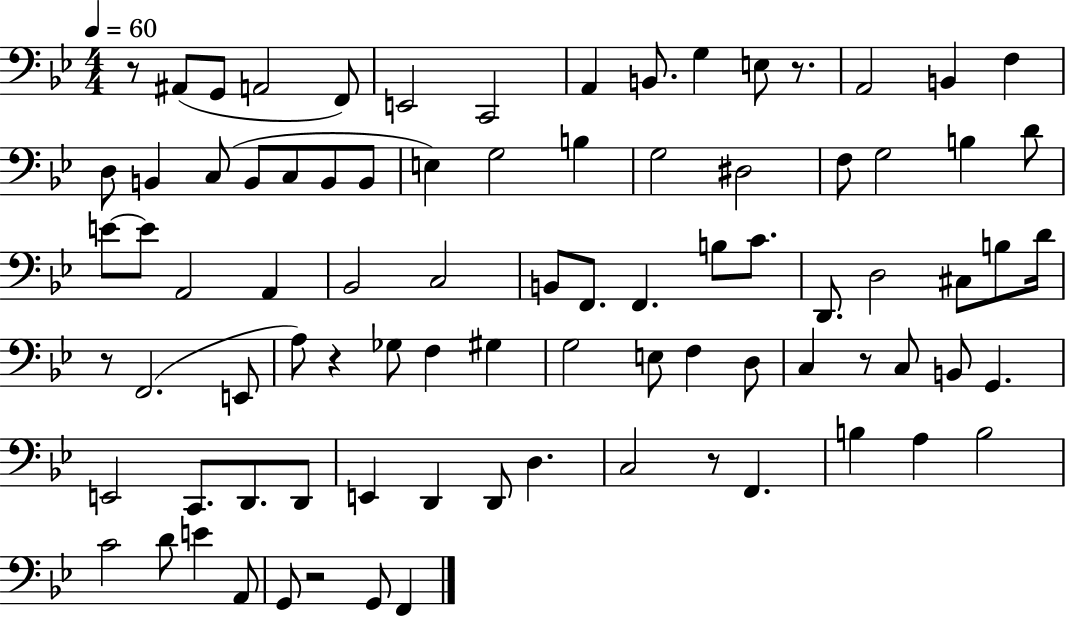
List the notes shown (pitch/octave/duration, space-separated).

R/e A#2/e G2/e A2/h F2/e E2/h C2/h A2/q B2/e. G3/q E3/e R/e. A2/h B2/q F3/q D3/e B2/q C3/e B2/e C3/e B2/e B2/e E3/q G3/h B3/q G3/h D#3/h F3/e G3/h B3/q D4/e E4/e E4/e A2/h A2/q Bb2/h C3/h B2/e F2/e. F2/q. B3/e C4/e. D2/e. D3/h C#3/e B3/e D4/s R/e F2/h. E2/e A3/e R/q Gb3/e F3/q G#3/q G3/h E3/e F3/q D3/e C3/q R/e C3/e B2/e G2/q. E2/h C2/e. D2/e. D2/e E2/q D2/q D2/e D3/q. C3/h R/e F2/q. B3/q A3/q B3/h C4/h D4/e E4/q A2/e G2/e R/h G2/e F2/q